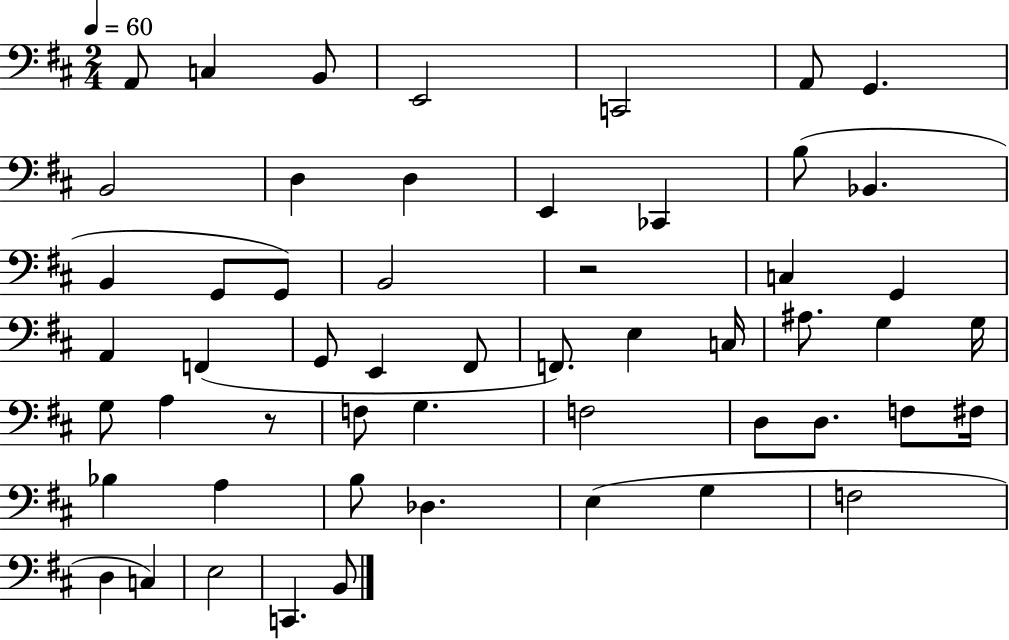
{
  \clef bass
  \numericTimeSignature
  \time 2/4
  \key d \major
  \tempo 4 = 60
  a,8 c4 b,8 | e,2 | c,2 | a,8 g,4. | \break b,2 | d4 d4 | e,4 ces,4 | b8( bes,4. | \break b,4 g,8 g,8) | b,2 | r2 | c4 g,4 | \break a,4 f,4( | g,8 e,4 fis,8 | f,8.) e4 c16 | ais8. g4 g16 | \break g8 a4 r8 | f8 g4. | f2 | d8 d8. f8 fis16 | \break bes4 a4 | b8 des4. | e4( g4 | f2 | \break d4 c4) | e2 | c,4. b,8 | \bar "|."
}